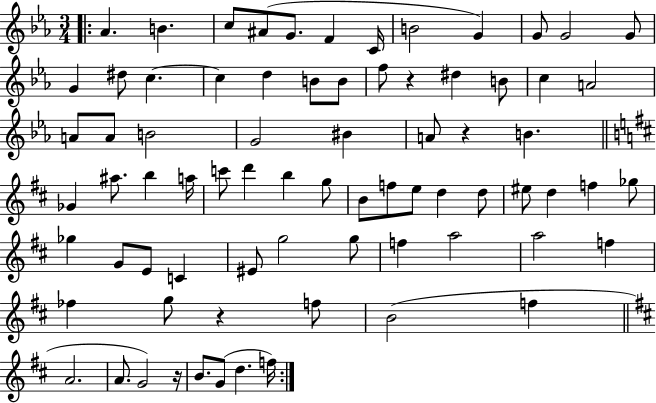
Ab4/q. B4/q. C5/e A#4/e G4/e. F4/q C4/s B4/h G4/q G4/e G4/h G4/e G4/q D#5/e C5/q. C5/q D5/q B4/e B4/e F5/e R/q D#5/q B4/e C5/q A4/h A4/e A4/e B4/h G4/h B#4/q A4/e R/q B4/q. Gb4/q A#5/e. B5/q A5/s C6/e D6/q B5/q G5/e B4/e F5/e E5/e D5/q D5/e E#5/e D5/q F5/q Gb5/e Gb5/q G4/e E4/e C4/q E#4/e G5/h G5/e F5/q A5/h A5/h F5/q Fb5/q G5/e R/q F5/e B4/h F5/q A4/h. A4/e. G4/h R/s B4/e. G4/e D5/q. F5/s